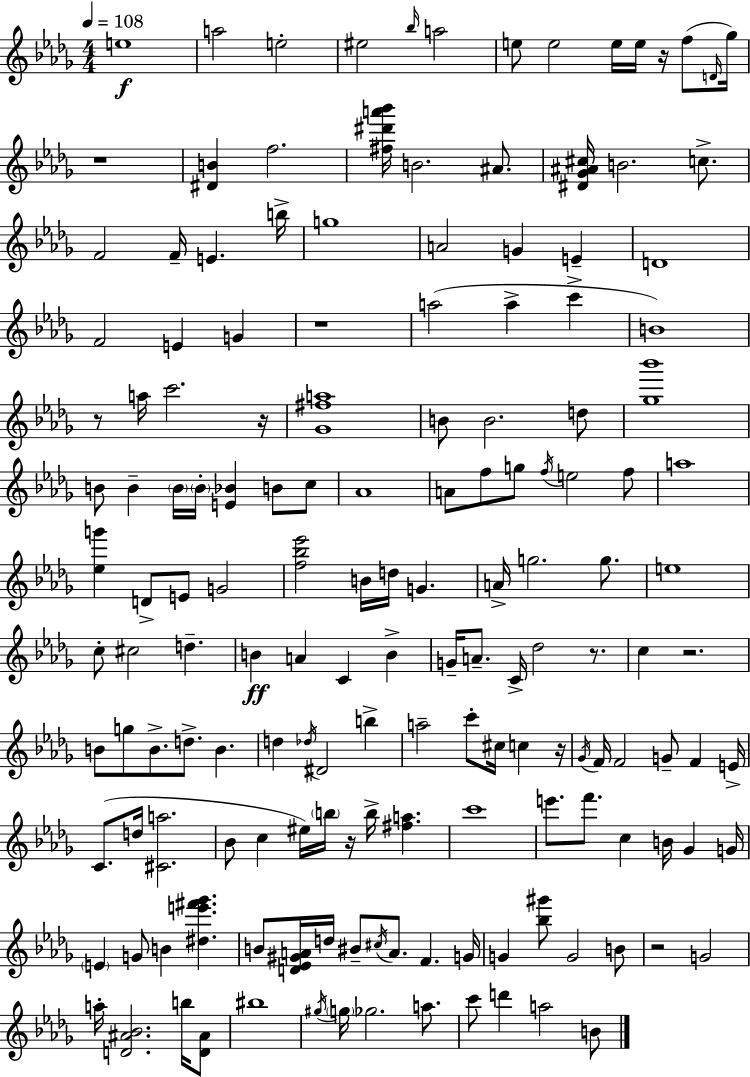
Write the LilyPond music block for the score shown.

{
  \clef treble
  \numericTimeSignature
  \time 4/4
  \key bes \minor
  \tempo 4 = 108
  e''1\f | a''2 e''2-. | eis''2 \grace { bes''16 } a''2 | e''8 e''2 e''16 e''16 r16 f''8( \grace { d'16 } ges''16) | \break r1 | <dis' b'>4 f''2. | <fis'' dis''' a''' bes'''>16 b'2. ais'8. | <dis' ges' ais' cis''>16 b'2. c''8.-> | \break f'2 f'16-- e'4. b''16-> | g''1 | a'2 g'4 e'4-- | d'1 | \break f'2 e'4 g'4 | r1 | a''2( a''4-> c'''4-> | b'1) | \break r8 a''16 c'''2. r16 | <ges' fis'' a''>1 | b'8 b'2. d''8 | <ges'' bes'''>1 | \break b'8 b'4-- \parenthesize b'16 \parenthesize b'16-. <e' bes'>4 b'8 c''8 | aes'1 | a'8 f''8 g''8 \acciaccatura { f''16 } e''2 f''8 | a''1 | \break <ees'' g'''>4 d'8-> e'8 g'2 | <f'' bes'' ees'''>2 b'16 d''16 g'4. | a'16-> g''2. g''8. | e''1 | \break c''8-. cis''2 d''4.-- | b'4\ff a'4 c'4 b'4-> | g'16-- a'8.-- c'16-> des''2 r8. | c''4 r2. | \break b'8 g''8 b'8.-> d''8.-> b'4. | d''4 \acciaccatura { des''16 } dis'2 b''4-> | a''2-- c'''8-. cis''16 c''4 r16 | \acciaccatura { ges'16 } f'16 f'2 g'8-- f'4 e'16-> | \break c'8.( d''16 <cis' a''>2. | bes'8 c''4 eis''16) \parenthesize b''16 r16 b''16-> <fis'' a''>4. | c'''1 | e'''8. f'''8. c''4 b'16 ges'4 g'16 | \break \parenthesize e'4 g'8 b'4 <dis'' e''' fis''' ges'''>4. | b'8 <d' ees' gis' a'>16 d''16 bis'8-- \acciaccatura { cis''16 } a'8. f'4. g'16 | g'4 <bes'' gis'''>8 g'2 b'8 | r2 g'2 | \break a''16-. <d' ais' bes'>2. b''16 <d' ais'>8 | bis''1 | \acciaccatura { gis''16 } \parenthesize g''16 ges''2. a''8. | c'''8 d'''4 a''2 b'8 | \break \bar "|."
}